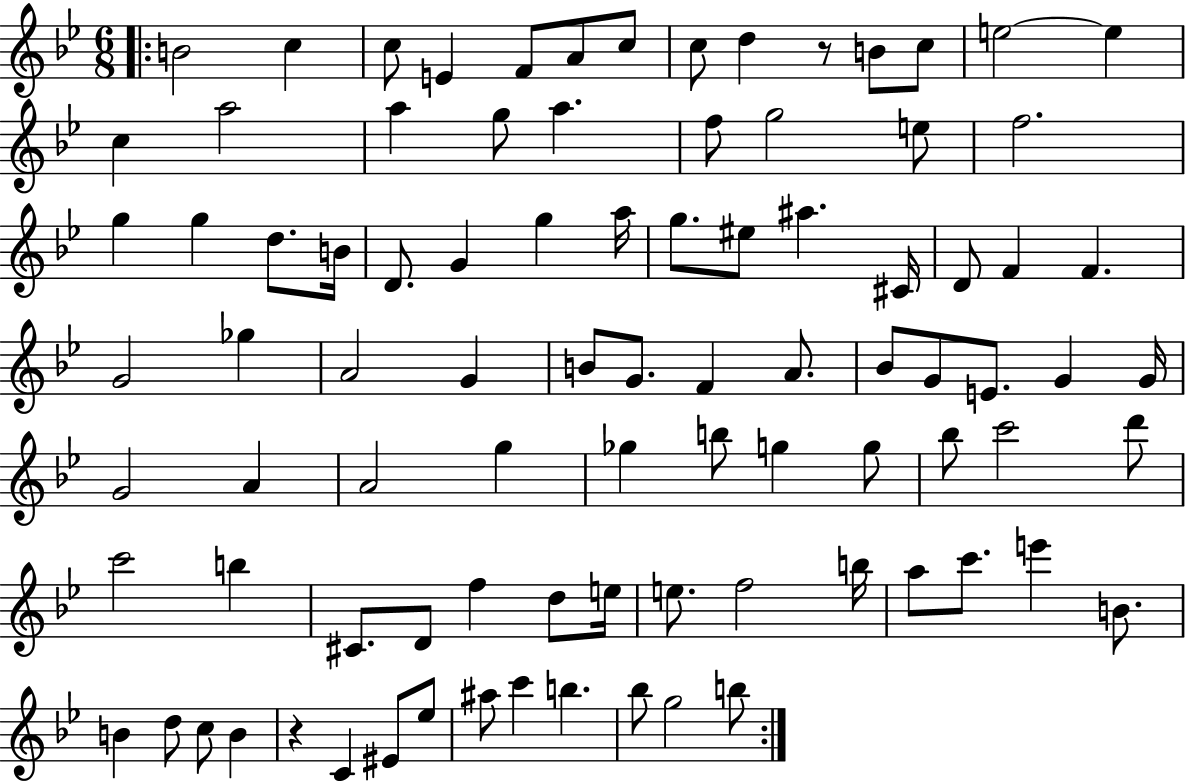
B4/h C5/q C5/e E4/q F4/e A4/e C5/e C5/e D5/q R/e B4/e C5/e E5/h E5/q C5/q A5/h A5/q G5/e A5/q. F5/e G5/h E5/e F5/h. G5/q G5/q D5/e. B4/s D4/e. G4/q G5/q A5/s G5/e. E#5/e A#5/q. C#4/s D4/e F4/q F4/q. G4/h Gb5/q A4/h G4/q B4/e G4/e. F4/q A4/e. Bb4/e G4/e E4/e. G4/q G4/s G4/h A4/q A4/h G5/q Gb5/q B5/e G5/q G5/e Bb5/e C6/h D6/e C6/h B5/q C#4/e. D4/e F5/q D5/e E5/s E5/e. F5/h B5/s A5/e C6/e. E6/q B4/e. B4/q D5/e C5/e B4/q R/q C4/q E#4/e Eb5/e A#5/e C6/q B5/q. Bb5/e G5/h B5/e